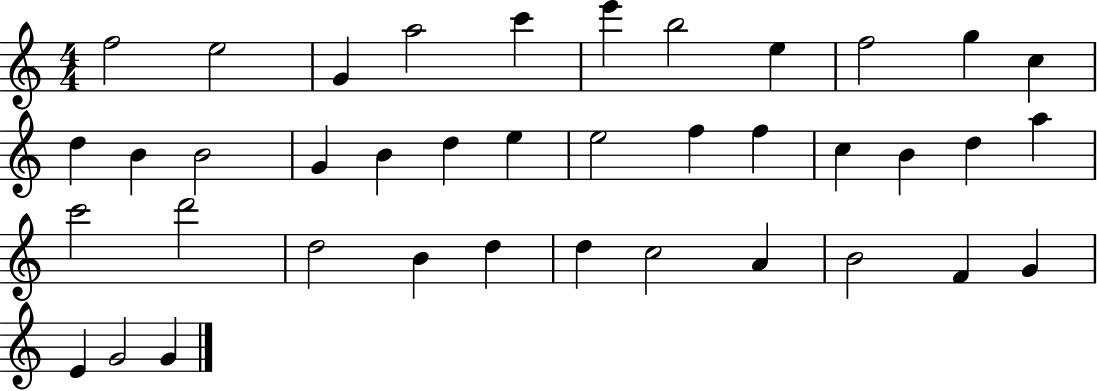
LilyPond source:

{
  \clef treble
  \numericTimeSignature
  \time 4/4
  \key c \major
  f''2 e''2 | g'4 a''2 c'''4 | e'''4 b''2 e''4 | f''2 g''4 c''4 | \break d''4 b'4 b'2 | g'4 b'4 d''4 e''4 | e''2 f''4 f''4 | c''4 b'4 d''4 a''4 | \break c'''2 d'''2 | d''2 b'4 d''4 | d''4 c''2 a'4 | b'2 f'4 g'4 | \break e'4 g'2 g'4 | \bar "|."
}